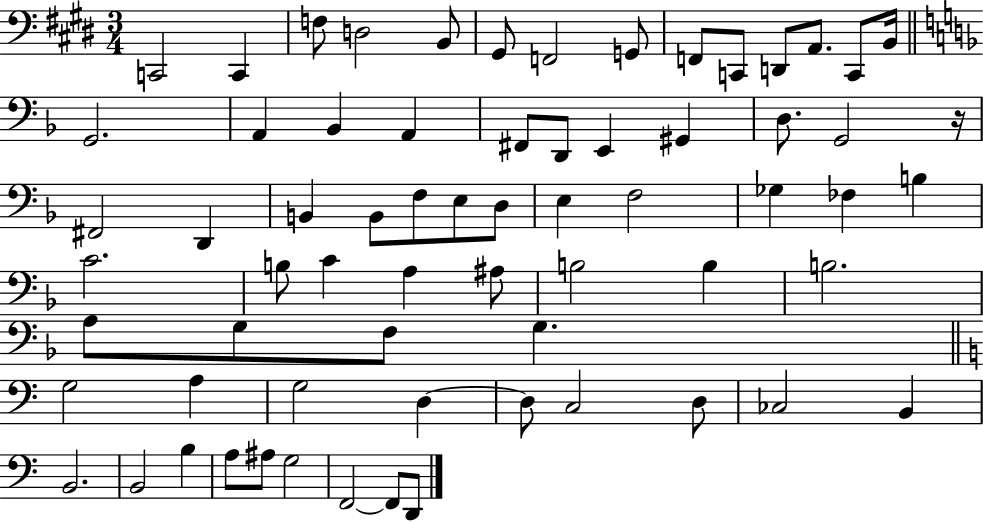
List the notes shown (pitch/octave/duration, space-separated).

C2/h C2/q F3/e D3/h B2/e G#2/e F2/h G2/e F2/e C2/e D2/e A2/e. C2/e B2/s G2/h. A2/q Bb2/q A2/q F#2/e D2/e E2/q G#2/q D3/e. G2/h R/s F#2/h D2/q B2/q B2/e F3/e E3/e D3/e E3/q F3/h Gb3/q Fb3/q B3/q C4/h. B3/e C4/q A3/q A#3/e B3/h B3/q B3/h. A3/e G3/e F3/e G3/q. G3/h A3/q G3/h D3/q D3/e C3/h D3/e Cb3/h B2/q B2/h. B2/h B3/q A3/e A#3/e G3/h F2/h F2/e D2/e